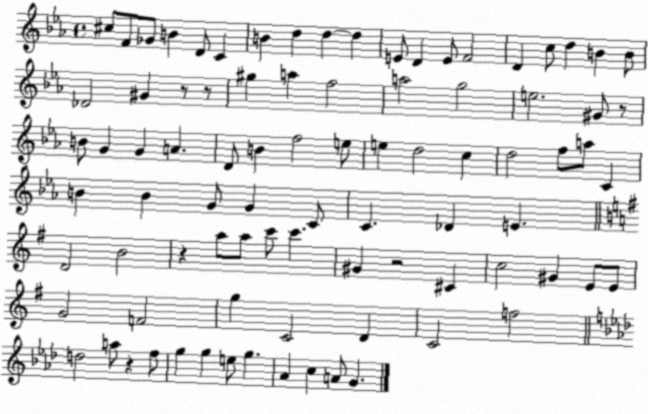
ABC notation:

X:1
T:
M:C
L:1/8
K:Eb
^c F _G =B2 D =C2 | =B2 d2 d2- d2 | =E D2 =E F4 | D2 c d2 =B2 =B |
_D4 ^G2 z z | ^g2 =a2 f4 | =a4 g4 | =e6 ^G z |
=B G2 G2 =A3 | D =B2 f4 =e | =e2 d4 c2 | d4 f =a C2 |
=B2 =B2 G G2 C | C3 _D2 =E3 ||
K:G
D4 B4 | z2 a a c' c'3 | ^G2 z4 ^C2 | c4 ^G2 E E |
G4 =F4 | g2 C4 D2 | C4 =f4 ||
K:Fm
=d4 =a z2 f | g2 g2 =e g3 | A2 c2 =A G3 |]